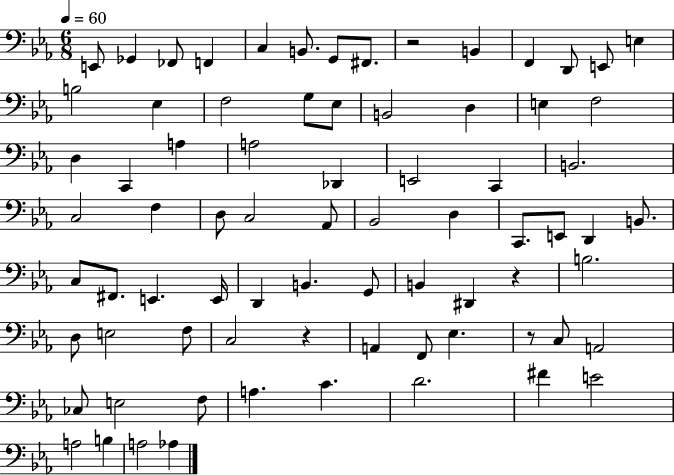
E2/e Gb2/q Fb2/e F2/q C3/q B2/e. G2/e F#2/e. R/h B2/q F2/q D2/e E2/e E3/q B3/h Eb3/q F3/h G3/e Eb3/e B2/h D3/q E3/q F3/h D3/q C2/q A3/q A3/h Db2/q E2/h C2/q B2/h. C3/h F3/q D3/e C3/h Ab2/e Bb2/h D3/q C2/e. E2/e D2/q B2/e. C3/e F#2/e. E2/q. E2/s D2/q B2/q. G2/e B2/q D#2/q R/q B3/h. D3/e E3/h F3/e C3/h R/q A2/q F2/e Eb3/q. R/e C3/e A2/h Cb3/e E3/h F3/e A3/q. C4/q. D4/h. F#4/q E4/h A3/h B3/q A3/h Ab3/q